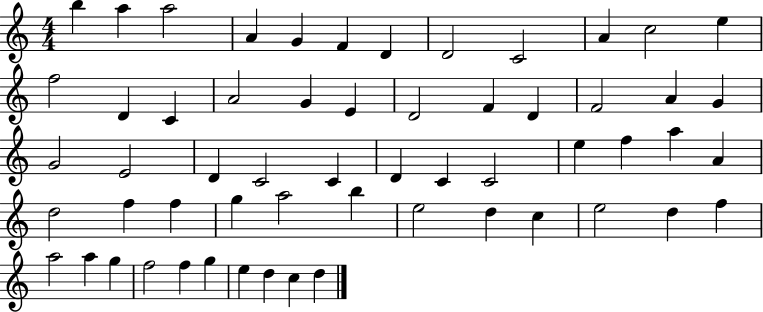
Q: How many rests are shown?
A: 0